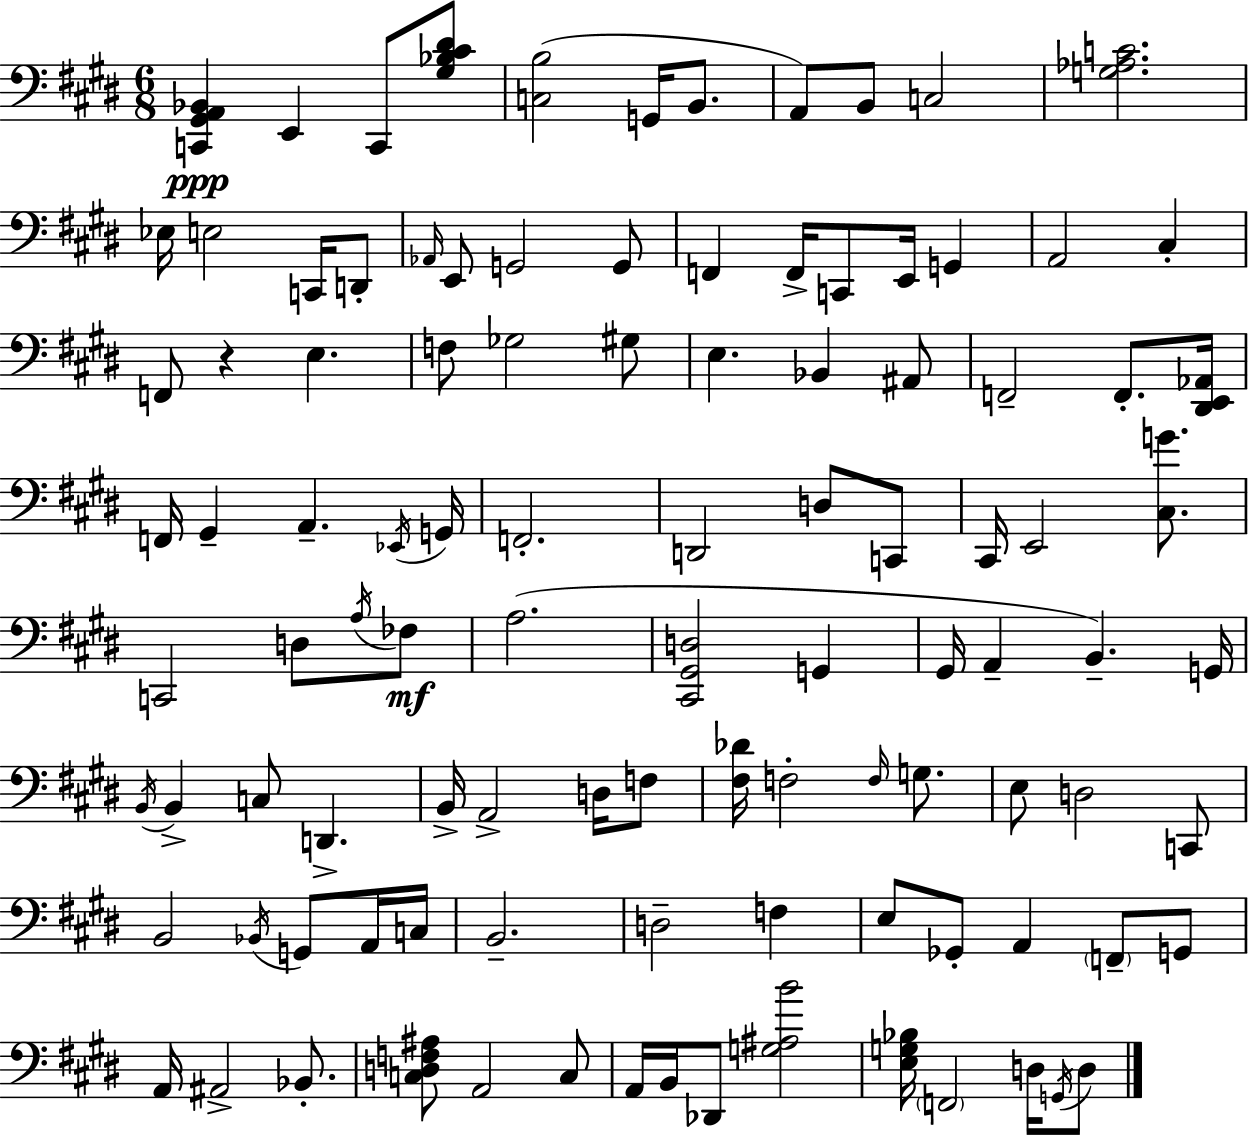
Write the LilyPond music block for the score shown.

{
  \clef bass
  \numericTimeSignature
  \time 6/8
  \key e \major
  <c, gis, a, bes,>4\ppp e,4 c,8 <gis bes cis' dis'>8 | <c b>2( g,16 b,8. | a,8) b,8 c2 | <g aes c'>2. | \break ees16 e2 c,16 d,8-. | \grace { aes,16 } e,8 g,2 g,8 | f,4 f,16-> c,8 e,16 g,4 | a,2 cis4-. | \break f,8 r4 e4. | f8 ges2 gis8 | e4. bes,4 ais,8 | f,2-- f,8.-. <dis, e, aes,>16 | \break f,16 gis,4-- a,4.-- \acciaccatura { ees,16 } g,16 | f,2.-. | d,2 d8 c,8 | cis,16 e,2 <cis g'>8. | \break c,2 d8 \acciaccatura { a16 }\mf fes8 | a2.( | <cis, gis, d>2 g,4 | gis,16 a,4-- b,4.--) g,16 | \break \acciaccatura { b,16 } b,4-> c8 d,4.-> | b,16-> a,2-> d16 f8 | <fis des'>16 f2-. \grace { f16 } g8. | e8 d2 c,8 | \break b,2 \acciaccatura { bes,16 } g,8 a,16 c16 | b,2.-- | d2-- f4 | e8 ges,8-. a,4 \parenthesize f,8-- g,8 | \break a,16 ais,2-> bes,8.-. | <c d f ais>8 a,2 c8 | a,16 b,16 des,8 <g ais b'>2 | <e g bes>16 \parenthesize f,2 d16 \acciaccatura { g,16 } d8 | \break \bar "|."
}